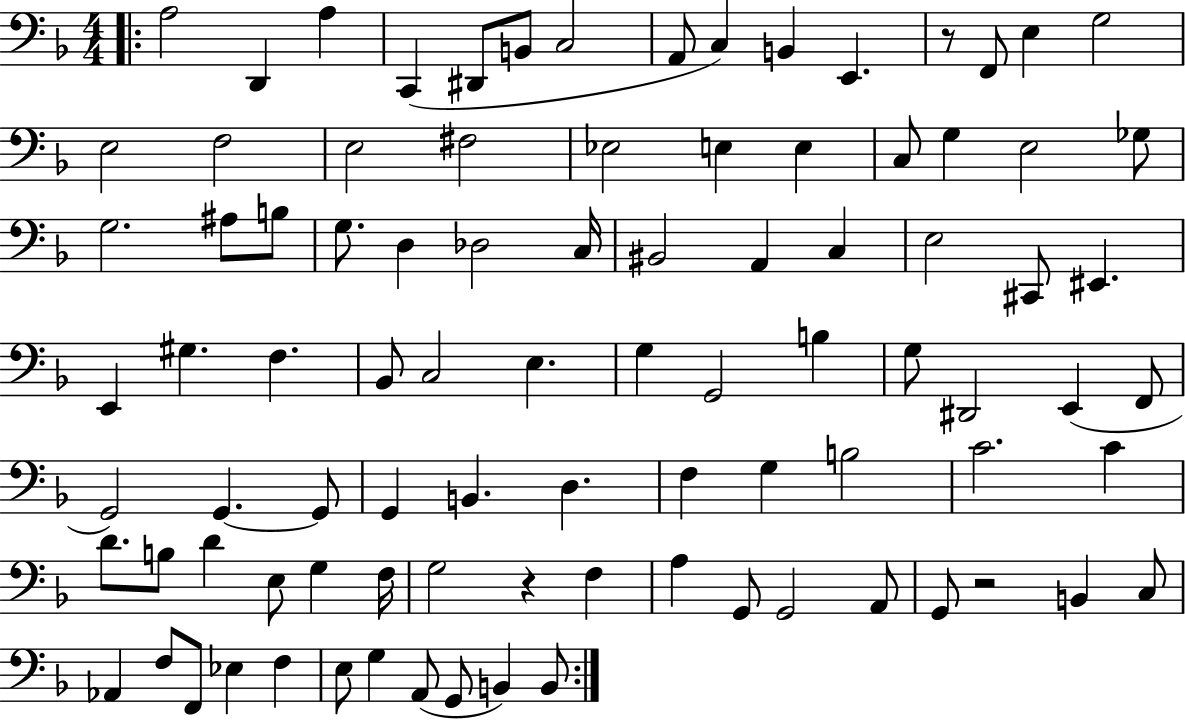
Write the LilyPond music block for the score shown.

{
  \clef bass
  \numericTimeSignature
  \time 4/4
  \key f \major
  \repeat volta 2 { \bar ".|:" a2 d,4 a4 | c,4( dis,8 b,8 c2 | a,8 c4) b,4 e,4. | r8 f,8 e4 g2 | \break e2 f2 | e2 fis2 | ees2 e4 e4 | c8 g4 e2 ges8 | \break g2. ais8 b8 | g8. d4 des2 c16 | bis,2 a,4 c4 | e2 cis,8 eis,4. | \break e,4 gis4. f4. | bes,8 c2 e4. | g4 g,2 b4 | g8 dis,2 e,4( f,8 | \break g,2) g,4.~ g,8 | g,4 b,4. d4. | f4 g4 b2 | c'2. c'4 | \break d'8. b8 d'4 e8 g4 f16 | g2 r4 f4 | a4 g,8 g,2 a,8 | g,8 r2 b,4 c8 | \break aes,4 f8 f,8 ees4 f4 | e8 g4 a,8( g,8 b,4) b,8 | }
}